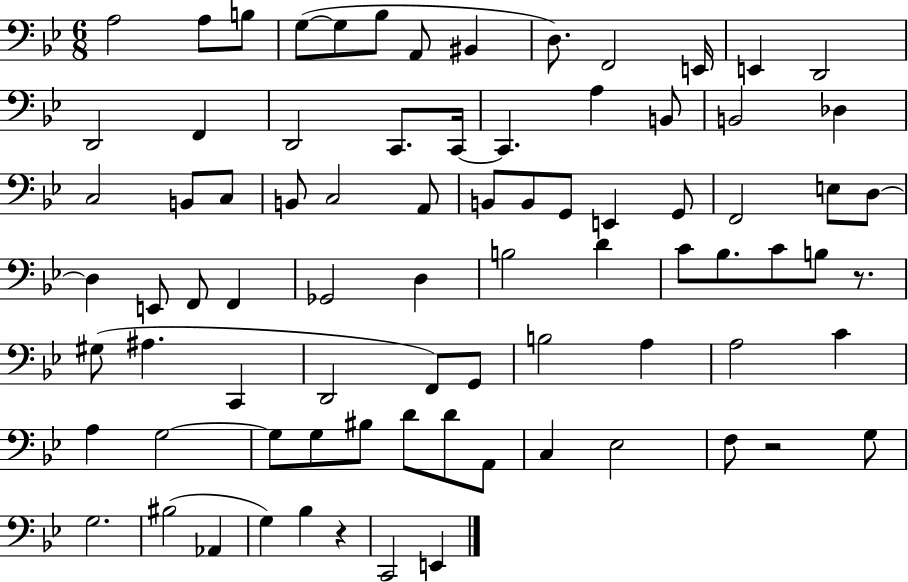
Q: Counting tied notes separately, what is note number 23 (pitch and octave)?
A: Db3